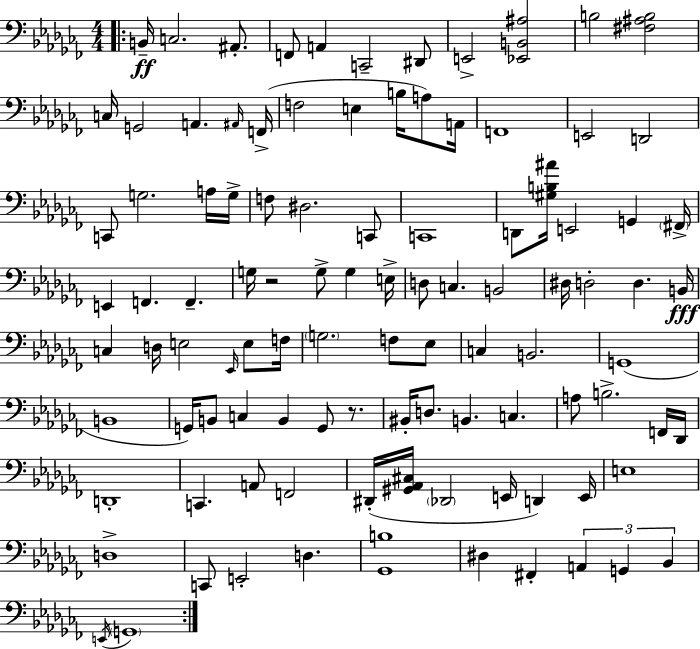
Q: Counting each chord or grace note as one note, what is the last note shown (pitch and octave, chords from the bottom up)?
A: G2